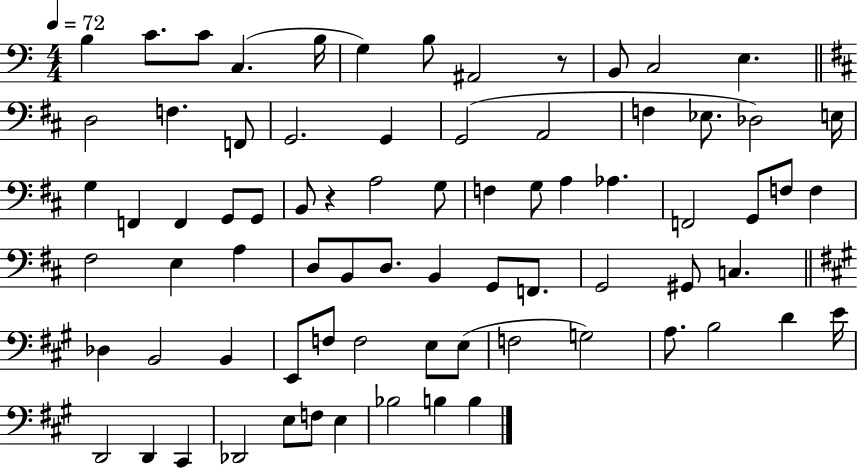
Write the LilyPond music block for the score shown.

{
  \clef bass
  \numericTimeSignature
  \time 4/4
  \key c \major
  \tempo 4 = 72
  b4 c'8. c'8 c4.( b16 | g4) b8 ais,2 r8 | b,8 c2 e4. | \bar "||" \break \key d \major d2 f4. f,8 | g,2. g,4 | g,2( a,2 | f4 ees8. des2) e16 | \break g4 f,4 f,4 g,8 g,8 | b,8 r4 a2 g8 | f4 g8 a4 aes4. | f,2 g,8 f8 f4 | \break fis2 e4 a4 | d8 b,8 d8. b,4 g,8 f,8. | g,2 gis,8 c4. | \bar "||" \break \key a \major des4 b,2 b,4 | e,8 f8 f2 e8 e8( | f2 g2) | a8. b2 d'4 e'16 | \break d,2 d,4 cis,4 | des,2 e8 f8 e4 | bes2 b4 b4 | \bar "|."
}